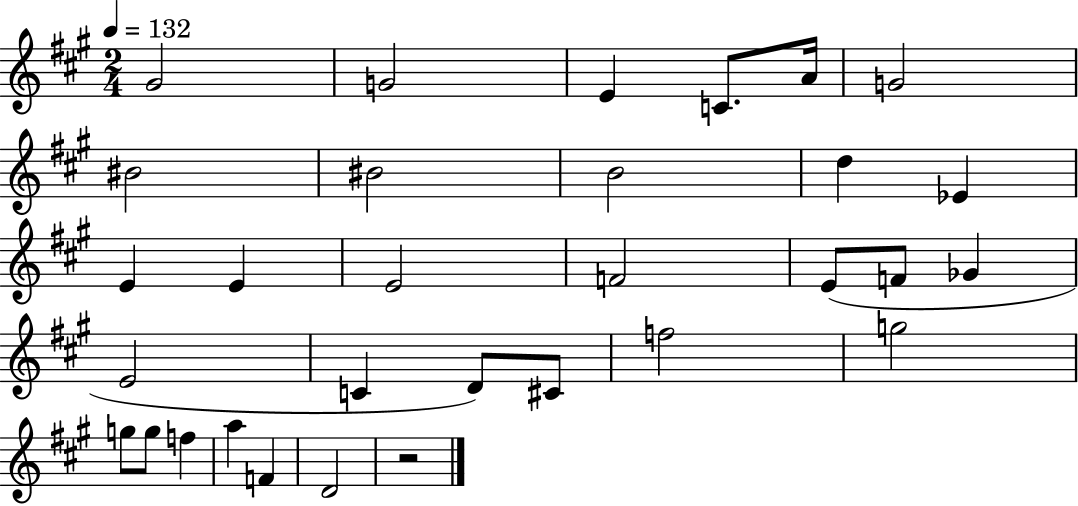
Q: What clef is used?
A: treble